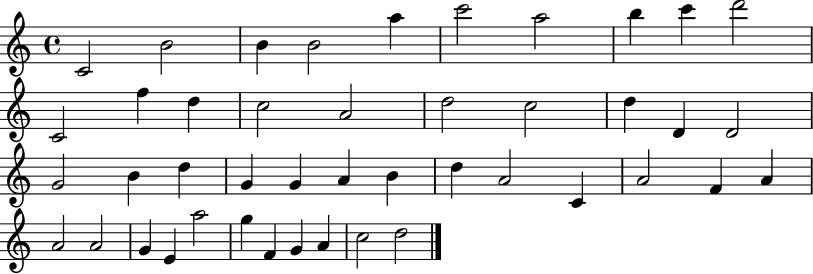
{
  \clef treble
  \time 4/4
  \defaultTimeSignature
  \key c \major
  c'2 b'2 | b'4 b'2 a''4 | c'''2 a''2 | b''4 c'''4 d'''2 | \break c'2 f''4 d''4 | c''2 a'2 | d''2 c''2 | d''4 d'4 d'2 | \break g'2 b'4 d''4 | g'4 g'4 a'4 b'4 | d''4 a'2 c'4 | a'2 f'4 a'4 | \break a'2 a'2 | g'4 e'4 a''2 | g''4 f'4 g'4 a'4 | c''2 d''2 | \break \bar "|."
}